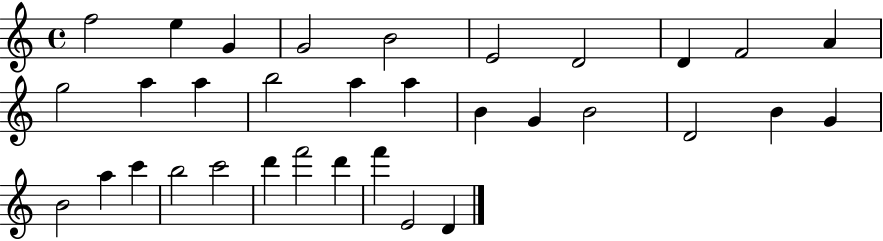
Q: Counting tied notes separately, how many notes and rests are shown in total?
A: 33